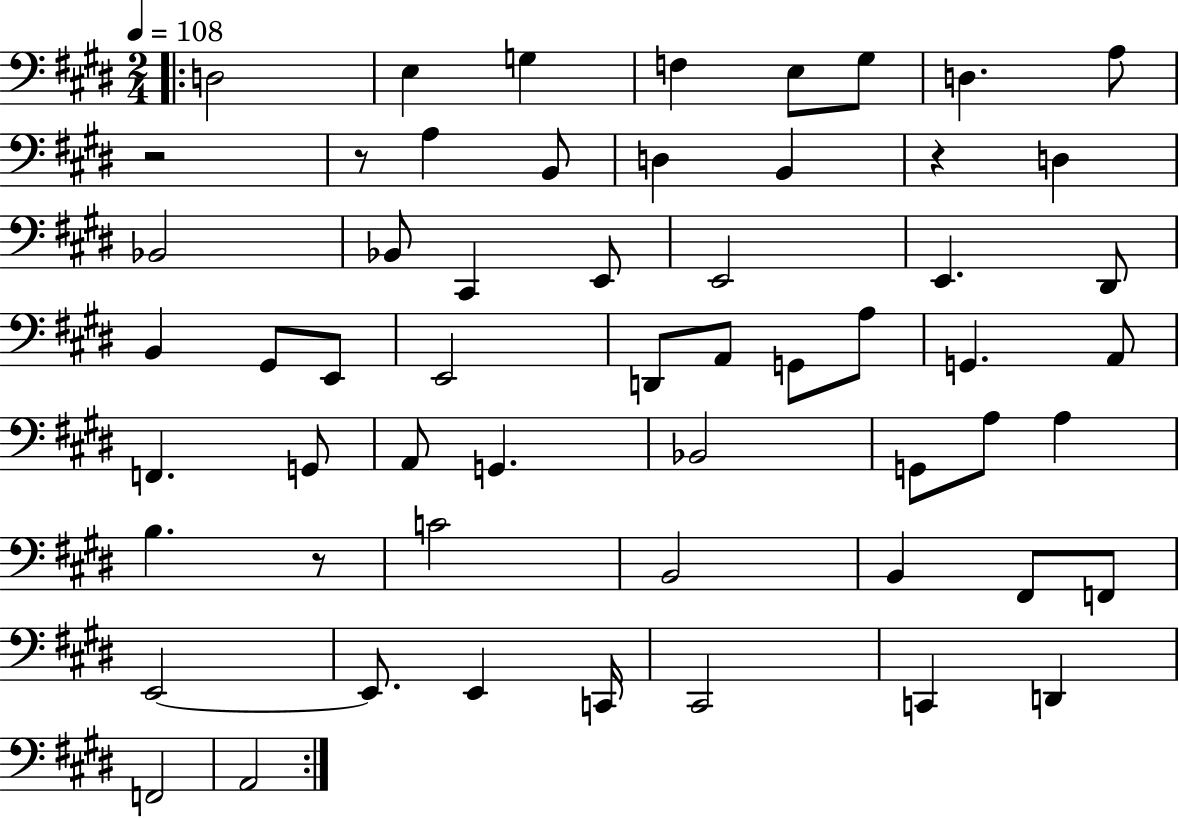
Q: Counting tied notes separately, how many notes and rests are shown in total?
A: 57